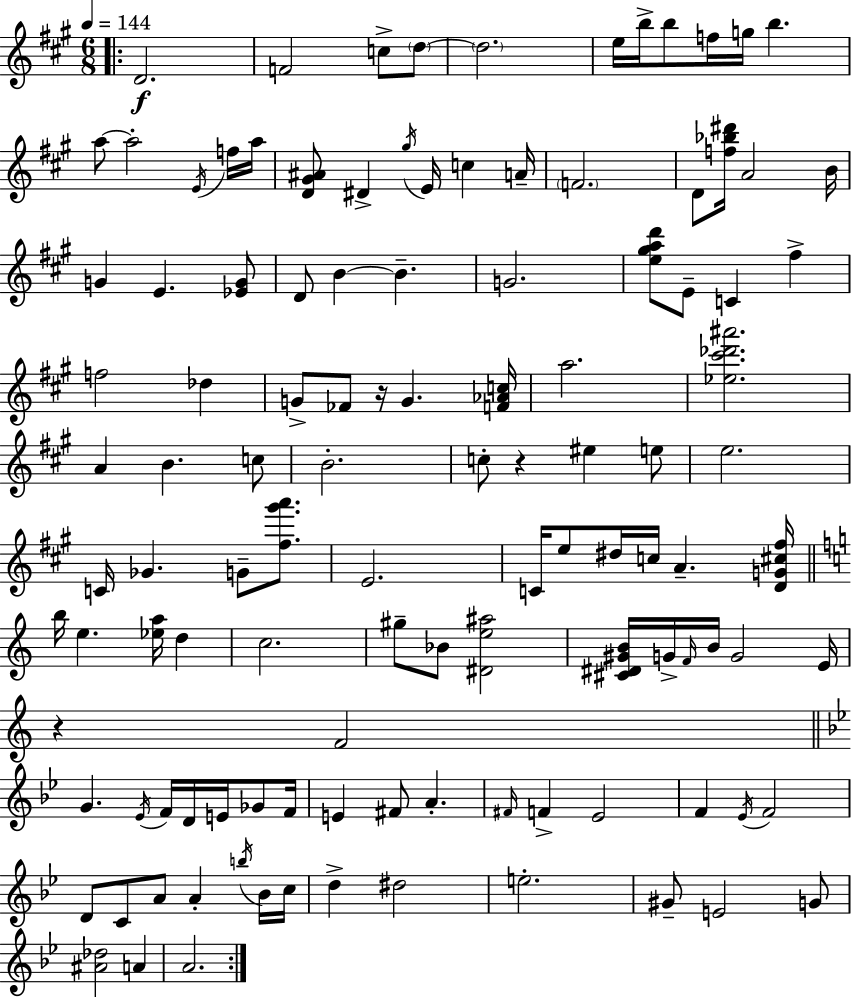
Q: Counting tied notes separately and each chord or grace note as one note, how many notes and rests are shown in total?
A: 115